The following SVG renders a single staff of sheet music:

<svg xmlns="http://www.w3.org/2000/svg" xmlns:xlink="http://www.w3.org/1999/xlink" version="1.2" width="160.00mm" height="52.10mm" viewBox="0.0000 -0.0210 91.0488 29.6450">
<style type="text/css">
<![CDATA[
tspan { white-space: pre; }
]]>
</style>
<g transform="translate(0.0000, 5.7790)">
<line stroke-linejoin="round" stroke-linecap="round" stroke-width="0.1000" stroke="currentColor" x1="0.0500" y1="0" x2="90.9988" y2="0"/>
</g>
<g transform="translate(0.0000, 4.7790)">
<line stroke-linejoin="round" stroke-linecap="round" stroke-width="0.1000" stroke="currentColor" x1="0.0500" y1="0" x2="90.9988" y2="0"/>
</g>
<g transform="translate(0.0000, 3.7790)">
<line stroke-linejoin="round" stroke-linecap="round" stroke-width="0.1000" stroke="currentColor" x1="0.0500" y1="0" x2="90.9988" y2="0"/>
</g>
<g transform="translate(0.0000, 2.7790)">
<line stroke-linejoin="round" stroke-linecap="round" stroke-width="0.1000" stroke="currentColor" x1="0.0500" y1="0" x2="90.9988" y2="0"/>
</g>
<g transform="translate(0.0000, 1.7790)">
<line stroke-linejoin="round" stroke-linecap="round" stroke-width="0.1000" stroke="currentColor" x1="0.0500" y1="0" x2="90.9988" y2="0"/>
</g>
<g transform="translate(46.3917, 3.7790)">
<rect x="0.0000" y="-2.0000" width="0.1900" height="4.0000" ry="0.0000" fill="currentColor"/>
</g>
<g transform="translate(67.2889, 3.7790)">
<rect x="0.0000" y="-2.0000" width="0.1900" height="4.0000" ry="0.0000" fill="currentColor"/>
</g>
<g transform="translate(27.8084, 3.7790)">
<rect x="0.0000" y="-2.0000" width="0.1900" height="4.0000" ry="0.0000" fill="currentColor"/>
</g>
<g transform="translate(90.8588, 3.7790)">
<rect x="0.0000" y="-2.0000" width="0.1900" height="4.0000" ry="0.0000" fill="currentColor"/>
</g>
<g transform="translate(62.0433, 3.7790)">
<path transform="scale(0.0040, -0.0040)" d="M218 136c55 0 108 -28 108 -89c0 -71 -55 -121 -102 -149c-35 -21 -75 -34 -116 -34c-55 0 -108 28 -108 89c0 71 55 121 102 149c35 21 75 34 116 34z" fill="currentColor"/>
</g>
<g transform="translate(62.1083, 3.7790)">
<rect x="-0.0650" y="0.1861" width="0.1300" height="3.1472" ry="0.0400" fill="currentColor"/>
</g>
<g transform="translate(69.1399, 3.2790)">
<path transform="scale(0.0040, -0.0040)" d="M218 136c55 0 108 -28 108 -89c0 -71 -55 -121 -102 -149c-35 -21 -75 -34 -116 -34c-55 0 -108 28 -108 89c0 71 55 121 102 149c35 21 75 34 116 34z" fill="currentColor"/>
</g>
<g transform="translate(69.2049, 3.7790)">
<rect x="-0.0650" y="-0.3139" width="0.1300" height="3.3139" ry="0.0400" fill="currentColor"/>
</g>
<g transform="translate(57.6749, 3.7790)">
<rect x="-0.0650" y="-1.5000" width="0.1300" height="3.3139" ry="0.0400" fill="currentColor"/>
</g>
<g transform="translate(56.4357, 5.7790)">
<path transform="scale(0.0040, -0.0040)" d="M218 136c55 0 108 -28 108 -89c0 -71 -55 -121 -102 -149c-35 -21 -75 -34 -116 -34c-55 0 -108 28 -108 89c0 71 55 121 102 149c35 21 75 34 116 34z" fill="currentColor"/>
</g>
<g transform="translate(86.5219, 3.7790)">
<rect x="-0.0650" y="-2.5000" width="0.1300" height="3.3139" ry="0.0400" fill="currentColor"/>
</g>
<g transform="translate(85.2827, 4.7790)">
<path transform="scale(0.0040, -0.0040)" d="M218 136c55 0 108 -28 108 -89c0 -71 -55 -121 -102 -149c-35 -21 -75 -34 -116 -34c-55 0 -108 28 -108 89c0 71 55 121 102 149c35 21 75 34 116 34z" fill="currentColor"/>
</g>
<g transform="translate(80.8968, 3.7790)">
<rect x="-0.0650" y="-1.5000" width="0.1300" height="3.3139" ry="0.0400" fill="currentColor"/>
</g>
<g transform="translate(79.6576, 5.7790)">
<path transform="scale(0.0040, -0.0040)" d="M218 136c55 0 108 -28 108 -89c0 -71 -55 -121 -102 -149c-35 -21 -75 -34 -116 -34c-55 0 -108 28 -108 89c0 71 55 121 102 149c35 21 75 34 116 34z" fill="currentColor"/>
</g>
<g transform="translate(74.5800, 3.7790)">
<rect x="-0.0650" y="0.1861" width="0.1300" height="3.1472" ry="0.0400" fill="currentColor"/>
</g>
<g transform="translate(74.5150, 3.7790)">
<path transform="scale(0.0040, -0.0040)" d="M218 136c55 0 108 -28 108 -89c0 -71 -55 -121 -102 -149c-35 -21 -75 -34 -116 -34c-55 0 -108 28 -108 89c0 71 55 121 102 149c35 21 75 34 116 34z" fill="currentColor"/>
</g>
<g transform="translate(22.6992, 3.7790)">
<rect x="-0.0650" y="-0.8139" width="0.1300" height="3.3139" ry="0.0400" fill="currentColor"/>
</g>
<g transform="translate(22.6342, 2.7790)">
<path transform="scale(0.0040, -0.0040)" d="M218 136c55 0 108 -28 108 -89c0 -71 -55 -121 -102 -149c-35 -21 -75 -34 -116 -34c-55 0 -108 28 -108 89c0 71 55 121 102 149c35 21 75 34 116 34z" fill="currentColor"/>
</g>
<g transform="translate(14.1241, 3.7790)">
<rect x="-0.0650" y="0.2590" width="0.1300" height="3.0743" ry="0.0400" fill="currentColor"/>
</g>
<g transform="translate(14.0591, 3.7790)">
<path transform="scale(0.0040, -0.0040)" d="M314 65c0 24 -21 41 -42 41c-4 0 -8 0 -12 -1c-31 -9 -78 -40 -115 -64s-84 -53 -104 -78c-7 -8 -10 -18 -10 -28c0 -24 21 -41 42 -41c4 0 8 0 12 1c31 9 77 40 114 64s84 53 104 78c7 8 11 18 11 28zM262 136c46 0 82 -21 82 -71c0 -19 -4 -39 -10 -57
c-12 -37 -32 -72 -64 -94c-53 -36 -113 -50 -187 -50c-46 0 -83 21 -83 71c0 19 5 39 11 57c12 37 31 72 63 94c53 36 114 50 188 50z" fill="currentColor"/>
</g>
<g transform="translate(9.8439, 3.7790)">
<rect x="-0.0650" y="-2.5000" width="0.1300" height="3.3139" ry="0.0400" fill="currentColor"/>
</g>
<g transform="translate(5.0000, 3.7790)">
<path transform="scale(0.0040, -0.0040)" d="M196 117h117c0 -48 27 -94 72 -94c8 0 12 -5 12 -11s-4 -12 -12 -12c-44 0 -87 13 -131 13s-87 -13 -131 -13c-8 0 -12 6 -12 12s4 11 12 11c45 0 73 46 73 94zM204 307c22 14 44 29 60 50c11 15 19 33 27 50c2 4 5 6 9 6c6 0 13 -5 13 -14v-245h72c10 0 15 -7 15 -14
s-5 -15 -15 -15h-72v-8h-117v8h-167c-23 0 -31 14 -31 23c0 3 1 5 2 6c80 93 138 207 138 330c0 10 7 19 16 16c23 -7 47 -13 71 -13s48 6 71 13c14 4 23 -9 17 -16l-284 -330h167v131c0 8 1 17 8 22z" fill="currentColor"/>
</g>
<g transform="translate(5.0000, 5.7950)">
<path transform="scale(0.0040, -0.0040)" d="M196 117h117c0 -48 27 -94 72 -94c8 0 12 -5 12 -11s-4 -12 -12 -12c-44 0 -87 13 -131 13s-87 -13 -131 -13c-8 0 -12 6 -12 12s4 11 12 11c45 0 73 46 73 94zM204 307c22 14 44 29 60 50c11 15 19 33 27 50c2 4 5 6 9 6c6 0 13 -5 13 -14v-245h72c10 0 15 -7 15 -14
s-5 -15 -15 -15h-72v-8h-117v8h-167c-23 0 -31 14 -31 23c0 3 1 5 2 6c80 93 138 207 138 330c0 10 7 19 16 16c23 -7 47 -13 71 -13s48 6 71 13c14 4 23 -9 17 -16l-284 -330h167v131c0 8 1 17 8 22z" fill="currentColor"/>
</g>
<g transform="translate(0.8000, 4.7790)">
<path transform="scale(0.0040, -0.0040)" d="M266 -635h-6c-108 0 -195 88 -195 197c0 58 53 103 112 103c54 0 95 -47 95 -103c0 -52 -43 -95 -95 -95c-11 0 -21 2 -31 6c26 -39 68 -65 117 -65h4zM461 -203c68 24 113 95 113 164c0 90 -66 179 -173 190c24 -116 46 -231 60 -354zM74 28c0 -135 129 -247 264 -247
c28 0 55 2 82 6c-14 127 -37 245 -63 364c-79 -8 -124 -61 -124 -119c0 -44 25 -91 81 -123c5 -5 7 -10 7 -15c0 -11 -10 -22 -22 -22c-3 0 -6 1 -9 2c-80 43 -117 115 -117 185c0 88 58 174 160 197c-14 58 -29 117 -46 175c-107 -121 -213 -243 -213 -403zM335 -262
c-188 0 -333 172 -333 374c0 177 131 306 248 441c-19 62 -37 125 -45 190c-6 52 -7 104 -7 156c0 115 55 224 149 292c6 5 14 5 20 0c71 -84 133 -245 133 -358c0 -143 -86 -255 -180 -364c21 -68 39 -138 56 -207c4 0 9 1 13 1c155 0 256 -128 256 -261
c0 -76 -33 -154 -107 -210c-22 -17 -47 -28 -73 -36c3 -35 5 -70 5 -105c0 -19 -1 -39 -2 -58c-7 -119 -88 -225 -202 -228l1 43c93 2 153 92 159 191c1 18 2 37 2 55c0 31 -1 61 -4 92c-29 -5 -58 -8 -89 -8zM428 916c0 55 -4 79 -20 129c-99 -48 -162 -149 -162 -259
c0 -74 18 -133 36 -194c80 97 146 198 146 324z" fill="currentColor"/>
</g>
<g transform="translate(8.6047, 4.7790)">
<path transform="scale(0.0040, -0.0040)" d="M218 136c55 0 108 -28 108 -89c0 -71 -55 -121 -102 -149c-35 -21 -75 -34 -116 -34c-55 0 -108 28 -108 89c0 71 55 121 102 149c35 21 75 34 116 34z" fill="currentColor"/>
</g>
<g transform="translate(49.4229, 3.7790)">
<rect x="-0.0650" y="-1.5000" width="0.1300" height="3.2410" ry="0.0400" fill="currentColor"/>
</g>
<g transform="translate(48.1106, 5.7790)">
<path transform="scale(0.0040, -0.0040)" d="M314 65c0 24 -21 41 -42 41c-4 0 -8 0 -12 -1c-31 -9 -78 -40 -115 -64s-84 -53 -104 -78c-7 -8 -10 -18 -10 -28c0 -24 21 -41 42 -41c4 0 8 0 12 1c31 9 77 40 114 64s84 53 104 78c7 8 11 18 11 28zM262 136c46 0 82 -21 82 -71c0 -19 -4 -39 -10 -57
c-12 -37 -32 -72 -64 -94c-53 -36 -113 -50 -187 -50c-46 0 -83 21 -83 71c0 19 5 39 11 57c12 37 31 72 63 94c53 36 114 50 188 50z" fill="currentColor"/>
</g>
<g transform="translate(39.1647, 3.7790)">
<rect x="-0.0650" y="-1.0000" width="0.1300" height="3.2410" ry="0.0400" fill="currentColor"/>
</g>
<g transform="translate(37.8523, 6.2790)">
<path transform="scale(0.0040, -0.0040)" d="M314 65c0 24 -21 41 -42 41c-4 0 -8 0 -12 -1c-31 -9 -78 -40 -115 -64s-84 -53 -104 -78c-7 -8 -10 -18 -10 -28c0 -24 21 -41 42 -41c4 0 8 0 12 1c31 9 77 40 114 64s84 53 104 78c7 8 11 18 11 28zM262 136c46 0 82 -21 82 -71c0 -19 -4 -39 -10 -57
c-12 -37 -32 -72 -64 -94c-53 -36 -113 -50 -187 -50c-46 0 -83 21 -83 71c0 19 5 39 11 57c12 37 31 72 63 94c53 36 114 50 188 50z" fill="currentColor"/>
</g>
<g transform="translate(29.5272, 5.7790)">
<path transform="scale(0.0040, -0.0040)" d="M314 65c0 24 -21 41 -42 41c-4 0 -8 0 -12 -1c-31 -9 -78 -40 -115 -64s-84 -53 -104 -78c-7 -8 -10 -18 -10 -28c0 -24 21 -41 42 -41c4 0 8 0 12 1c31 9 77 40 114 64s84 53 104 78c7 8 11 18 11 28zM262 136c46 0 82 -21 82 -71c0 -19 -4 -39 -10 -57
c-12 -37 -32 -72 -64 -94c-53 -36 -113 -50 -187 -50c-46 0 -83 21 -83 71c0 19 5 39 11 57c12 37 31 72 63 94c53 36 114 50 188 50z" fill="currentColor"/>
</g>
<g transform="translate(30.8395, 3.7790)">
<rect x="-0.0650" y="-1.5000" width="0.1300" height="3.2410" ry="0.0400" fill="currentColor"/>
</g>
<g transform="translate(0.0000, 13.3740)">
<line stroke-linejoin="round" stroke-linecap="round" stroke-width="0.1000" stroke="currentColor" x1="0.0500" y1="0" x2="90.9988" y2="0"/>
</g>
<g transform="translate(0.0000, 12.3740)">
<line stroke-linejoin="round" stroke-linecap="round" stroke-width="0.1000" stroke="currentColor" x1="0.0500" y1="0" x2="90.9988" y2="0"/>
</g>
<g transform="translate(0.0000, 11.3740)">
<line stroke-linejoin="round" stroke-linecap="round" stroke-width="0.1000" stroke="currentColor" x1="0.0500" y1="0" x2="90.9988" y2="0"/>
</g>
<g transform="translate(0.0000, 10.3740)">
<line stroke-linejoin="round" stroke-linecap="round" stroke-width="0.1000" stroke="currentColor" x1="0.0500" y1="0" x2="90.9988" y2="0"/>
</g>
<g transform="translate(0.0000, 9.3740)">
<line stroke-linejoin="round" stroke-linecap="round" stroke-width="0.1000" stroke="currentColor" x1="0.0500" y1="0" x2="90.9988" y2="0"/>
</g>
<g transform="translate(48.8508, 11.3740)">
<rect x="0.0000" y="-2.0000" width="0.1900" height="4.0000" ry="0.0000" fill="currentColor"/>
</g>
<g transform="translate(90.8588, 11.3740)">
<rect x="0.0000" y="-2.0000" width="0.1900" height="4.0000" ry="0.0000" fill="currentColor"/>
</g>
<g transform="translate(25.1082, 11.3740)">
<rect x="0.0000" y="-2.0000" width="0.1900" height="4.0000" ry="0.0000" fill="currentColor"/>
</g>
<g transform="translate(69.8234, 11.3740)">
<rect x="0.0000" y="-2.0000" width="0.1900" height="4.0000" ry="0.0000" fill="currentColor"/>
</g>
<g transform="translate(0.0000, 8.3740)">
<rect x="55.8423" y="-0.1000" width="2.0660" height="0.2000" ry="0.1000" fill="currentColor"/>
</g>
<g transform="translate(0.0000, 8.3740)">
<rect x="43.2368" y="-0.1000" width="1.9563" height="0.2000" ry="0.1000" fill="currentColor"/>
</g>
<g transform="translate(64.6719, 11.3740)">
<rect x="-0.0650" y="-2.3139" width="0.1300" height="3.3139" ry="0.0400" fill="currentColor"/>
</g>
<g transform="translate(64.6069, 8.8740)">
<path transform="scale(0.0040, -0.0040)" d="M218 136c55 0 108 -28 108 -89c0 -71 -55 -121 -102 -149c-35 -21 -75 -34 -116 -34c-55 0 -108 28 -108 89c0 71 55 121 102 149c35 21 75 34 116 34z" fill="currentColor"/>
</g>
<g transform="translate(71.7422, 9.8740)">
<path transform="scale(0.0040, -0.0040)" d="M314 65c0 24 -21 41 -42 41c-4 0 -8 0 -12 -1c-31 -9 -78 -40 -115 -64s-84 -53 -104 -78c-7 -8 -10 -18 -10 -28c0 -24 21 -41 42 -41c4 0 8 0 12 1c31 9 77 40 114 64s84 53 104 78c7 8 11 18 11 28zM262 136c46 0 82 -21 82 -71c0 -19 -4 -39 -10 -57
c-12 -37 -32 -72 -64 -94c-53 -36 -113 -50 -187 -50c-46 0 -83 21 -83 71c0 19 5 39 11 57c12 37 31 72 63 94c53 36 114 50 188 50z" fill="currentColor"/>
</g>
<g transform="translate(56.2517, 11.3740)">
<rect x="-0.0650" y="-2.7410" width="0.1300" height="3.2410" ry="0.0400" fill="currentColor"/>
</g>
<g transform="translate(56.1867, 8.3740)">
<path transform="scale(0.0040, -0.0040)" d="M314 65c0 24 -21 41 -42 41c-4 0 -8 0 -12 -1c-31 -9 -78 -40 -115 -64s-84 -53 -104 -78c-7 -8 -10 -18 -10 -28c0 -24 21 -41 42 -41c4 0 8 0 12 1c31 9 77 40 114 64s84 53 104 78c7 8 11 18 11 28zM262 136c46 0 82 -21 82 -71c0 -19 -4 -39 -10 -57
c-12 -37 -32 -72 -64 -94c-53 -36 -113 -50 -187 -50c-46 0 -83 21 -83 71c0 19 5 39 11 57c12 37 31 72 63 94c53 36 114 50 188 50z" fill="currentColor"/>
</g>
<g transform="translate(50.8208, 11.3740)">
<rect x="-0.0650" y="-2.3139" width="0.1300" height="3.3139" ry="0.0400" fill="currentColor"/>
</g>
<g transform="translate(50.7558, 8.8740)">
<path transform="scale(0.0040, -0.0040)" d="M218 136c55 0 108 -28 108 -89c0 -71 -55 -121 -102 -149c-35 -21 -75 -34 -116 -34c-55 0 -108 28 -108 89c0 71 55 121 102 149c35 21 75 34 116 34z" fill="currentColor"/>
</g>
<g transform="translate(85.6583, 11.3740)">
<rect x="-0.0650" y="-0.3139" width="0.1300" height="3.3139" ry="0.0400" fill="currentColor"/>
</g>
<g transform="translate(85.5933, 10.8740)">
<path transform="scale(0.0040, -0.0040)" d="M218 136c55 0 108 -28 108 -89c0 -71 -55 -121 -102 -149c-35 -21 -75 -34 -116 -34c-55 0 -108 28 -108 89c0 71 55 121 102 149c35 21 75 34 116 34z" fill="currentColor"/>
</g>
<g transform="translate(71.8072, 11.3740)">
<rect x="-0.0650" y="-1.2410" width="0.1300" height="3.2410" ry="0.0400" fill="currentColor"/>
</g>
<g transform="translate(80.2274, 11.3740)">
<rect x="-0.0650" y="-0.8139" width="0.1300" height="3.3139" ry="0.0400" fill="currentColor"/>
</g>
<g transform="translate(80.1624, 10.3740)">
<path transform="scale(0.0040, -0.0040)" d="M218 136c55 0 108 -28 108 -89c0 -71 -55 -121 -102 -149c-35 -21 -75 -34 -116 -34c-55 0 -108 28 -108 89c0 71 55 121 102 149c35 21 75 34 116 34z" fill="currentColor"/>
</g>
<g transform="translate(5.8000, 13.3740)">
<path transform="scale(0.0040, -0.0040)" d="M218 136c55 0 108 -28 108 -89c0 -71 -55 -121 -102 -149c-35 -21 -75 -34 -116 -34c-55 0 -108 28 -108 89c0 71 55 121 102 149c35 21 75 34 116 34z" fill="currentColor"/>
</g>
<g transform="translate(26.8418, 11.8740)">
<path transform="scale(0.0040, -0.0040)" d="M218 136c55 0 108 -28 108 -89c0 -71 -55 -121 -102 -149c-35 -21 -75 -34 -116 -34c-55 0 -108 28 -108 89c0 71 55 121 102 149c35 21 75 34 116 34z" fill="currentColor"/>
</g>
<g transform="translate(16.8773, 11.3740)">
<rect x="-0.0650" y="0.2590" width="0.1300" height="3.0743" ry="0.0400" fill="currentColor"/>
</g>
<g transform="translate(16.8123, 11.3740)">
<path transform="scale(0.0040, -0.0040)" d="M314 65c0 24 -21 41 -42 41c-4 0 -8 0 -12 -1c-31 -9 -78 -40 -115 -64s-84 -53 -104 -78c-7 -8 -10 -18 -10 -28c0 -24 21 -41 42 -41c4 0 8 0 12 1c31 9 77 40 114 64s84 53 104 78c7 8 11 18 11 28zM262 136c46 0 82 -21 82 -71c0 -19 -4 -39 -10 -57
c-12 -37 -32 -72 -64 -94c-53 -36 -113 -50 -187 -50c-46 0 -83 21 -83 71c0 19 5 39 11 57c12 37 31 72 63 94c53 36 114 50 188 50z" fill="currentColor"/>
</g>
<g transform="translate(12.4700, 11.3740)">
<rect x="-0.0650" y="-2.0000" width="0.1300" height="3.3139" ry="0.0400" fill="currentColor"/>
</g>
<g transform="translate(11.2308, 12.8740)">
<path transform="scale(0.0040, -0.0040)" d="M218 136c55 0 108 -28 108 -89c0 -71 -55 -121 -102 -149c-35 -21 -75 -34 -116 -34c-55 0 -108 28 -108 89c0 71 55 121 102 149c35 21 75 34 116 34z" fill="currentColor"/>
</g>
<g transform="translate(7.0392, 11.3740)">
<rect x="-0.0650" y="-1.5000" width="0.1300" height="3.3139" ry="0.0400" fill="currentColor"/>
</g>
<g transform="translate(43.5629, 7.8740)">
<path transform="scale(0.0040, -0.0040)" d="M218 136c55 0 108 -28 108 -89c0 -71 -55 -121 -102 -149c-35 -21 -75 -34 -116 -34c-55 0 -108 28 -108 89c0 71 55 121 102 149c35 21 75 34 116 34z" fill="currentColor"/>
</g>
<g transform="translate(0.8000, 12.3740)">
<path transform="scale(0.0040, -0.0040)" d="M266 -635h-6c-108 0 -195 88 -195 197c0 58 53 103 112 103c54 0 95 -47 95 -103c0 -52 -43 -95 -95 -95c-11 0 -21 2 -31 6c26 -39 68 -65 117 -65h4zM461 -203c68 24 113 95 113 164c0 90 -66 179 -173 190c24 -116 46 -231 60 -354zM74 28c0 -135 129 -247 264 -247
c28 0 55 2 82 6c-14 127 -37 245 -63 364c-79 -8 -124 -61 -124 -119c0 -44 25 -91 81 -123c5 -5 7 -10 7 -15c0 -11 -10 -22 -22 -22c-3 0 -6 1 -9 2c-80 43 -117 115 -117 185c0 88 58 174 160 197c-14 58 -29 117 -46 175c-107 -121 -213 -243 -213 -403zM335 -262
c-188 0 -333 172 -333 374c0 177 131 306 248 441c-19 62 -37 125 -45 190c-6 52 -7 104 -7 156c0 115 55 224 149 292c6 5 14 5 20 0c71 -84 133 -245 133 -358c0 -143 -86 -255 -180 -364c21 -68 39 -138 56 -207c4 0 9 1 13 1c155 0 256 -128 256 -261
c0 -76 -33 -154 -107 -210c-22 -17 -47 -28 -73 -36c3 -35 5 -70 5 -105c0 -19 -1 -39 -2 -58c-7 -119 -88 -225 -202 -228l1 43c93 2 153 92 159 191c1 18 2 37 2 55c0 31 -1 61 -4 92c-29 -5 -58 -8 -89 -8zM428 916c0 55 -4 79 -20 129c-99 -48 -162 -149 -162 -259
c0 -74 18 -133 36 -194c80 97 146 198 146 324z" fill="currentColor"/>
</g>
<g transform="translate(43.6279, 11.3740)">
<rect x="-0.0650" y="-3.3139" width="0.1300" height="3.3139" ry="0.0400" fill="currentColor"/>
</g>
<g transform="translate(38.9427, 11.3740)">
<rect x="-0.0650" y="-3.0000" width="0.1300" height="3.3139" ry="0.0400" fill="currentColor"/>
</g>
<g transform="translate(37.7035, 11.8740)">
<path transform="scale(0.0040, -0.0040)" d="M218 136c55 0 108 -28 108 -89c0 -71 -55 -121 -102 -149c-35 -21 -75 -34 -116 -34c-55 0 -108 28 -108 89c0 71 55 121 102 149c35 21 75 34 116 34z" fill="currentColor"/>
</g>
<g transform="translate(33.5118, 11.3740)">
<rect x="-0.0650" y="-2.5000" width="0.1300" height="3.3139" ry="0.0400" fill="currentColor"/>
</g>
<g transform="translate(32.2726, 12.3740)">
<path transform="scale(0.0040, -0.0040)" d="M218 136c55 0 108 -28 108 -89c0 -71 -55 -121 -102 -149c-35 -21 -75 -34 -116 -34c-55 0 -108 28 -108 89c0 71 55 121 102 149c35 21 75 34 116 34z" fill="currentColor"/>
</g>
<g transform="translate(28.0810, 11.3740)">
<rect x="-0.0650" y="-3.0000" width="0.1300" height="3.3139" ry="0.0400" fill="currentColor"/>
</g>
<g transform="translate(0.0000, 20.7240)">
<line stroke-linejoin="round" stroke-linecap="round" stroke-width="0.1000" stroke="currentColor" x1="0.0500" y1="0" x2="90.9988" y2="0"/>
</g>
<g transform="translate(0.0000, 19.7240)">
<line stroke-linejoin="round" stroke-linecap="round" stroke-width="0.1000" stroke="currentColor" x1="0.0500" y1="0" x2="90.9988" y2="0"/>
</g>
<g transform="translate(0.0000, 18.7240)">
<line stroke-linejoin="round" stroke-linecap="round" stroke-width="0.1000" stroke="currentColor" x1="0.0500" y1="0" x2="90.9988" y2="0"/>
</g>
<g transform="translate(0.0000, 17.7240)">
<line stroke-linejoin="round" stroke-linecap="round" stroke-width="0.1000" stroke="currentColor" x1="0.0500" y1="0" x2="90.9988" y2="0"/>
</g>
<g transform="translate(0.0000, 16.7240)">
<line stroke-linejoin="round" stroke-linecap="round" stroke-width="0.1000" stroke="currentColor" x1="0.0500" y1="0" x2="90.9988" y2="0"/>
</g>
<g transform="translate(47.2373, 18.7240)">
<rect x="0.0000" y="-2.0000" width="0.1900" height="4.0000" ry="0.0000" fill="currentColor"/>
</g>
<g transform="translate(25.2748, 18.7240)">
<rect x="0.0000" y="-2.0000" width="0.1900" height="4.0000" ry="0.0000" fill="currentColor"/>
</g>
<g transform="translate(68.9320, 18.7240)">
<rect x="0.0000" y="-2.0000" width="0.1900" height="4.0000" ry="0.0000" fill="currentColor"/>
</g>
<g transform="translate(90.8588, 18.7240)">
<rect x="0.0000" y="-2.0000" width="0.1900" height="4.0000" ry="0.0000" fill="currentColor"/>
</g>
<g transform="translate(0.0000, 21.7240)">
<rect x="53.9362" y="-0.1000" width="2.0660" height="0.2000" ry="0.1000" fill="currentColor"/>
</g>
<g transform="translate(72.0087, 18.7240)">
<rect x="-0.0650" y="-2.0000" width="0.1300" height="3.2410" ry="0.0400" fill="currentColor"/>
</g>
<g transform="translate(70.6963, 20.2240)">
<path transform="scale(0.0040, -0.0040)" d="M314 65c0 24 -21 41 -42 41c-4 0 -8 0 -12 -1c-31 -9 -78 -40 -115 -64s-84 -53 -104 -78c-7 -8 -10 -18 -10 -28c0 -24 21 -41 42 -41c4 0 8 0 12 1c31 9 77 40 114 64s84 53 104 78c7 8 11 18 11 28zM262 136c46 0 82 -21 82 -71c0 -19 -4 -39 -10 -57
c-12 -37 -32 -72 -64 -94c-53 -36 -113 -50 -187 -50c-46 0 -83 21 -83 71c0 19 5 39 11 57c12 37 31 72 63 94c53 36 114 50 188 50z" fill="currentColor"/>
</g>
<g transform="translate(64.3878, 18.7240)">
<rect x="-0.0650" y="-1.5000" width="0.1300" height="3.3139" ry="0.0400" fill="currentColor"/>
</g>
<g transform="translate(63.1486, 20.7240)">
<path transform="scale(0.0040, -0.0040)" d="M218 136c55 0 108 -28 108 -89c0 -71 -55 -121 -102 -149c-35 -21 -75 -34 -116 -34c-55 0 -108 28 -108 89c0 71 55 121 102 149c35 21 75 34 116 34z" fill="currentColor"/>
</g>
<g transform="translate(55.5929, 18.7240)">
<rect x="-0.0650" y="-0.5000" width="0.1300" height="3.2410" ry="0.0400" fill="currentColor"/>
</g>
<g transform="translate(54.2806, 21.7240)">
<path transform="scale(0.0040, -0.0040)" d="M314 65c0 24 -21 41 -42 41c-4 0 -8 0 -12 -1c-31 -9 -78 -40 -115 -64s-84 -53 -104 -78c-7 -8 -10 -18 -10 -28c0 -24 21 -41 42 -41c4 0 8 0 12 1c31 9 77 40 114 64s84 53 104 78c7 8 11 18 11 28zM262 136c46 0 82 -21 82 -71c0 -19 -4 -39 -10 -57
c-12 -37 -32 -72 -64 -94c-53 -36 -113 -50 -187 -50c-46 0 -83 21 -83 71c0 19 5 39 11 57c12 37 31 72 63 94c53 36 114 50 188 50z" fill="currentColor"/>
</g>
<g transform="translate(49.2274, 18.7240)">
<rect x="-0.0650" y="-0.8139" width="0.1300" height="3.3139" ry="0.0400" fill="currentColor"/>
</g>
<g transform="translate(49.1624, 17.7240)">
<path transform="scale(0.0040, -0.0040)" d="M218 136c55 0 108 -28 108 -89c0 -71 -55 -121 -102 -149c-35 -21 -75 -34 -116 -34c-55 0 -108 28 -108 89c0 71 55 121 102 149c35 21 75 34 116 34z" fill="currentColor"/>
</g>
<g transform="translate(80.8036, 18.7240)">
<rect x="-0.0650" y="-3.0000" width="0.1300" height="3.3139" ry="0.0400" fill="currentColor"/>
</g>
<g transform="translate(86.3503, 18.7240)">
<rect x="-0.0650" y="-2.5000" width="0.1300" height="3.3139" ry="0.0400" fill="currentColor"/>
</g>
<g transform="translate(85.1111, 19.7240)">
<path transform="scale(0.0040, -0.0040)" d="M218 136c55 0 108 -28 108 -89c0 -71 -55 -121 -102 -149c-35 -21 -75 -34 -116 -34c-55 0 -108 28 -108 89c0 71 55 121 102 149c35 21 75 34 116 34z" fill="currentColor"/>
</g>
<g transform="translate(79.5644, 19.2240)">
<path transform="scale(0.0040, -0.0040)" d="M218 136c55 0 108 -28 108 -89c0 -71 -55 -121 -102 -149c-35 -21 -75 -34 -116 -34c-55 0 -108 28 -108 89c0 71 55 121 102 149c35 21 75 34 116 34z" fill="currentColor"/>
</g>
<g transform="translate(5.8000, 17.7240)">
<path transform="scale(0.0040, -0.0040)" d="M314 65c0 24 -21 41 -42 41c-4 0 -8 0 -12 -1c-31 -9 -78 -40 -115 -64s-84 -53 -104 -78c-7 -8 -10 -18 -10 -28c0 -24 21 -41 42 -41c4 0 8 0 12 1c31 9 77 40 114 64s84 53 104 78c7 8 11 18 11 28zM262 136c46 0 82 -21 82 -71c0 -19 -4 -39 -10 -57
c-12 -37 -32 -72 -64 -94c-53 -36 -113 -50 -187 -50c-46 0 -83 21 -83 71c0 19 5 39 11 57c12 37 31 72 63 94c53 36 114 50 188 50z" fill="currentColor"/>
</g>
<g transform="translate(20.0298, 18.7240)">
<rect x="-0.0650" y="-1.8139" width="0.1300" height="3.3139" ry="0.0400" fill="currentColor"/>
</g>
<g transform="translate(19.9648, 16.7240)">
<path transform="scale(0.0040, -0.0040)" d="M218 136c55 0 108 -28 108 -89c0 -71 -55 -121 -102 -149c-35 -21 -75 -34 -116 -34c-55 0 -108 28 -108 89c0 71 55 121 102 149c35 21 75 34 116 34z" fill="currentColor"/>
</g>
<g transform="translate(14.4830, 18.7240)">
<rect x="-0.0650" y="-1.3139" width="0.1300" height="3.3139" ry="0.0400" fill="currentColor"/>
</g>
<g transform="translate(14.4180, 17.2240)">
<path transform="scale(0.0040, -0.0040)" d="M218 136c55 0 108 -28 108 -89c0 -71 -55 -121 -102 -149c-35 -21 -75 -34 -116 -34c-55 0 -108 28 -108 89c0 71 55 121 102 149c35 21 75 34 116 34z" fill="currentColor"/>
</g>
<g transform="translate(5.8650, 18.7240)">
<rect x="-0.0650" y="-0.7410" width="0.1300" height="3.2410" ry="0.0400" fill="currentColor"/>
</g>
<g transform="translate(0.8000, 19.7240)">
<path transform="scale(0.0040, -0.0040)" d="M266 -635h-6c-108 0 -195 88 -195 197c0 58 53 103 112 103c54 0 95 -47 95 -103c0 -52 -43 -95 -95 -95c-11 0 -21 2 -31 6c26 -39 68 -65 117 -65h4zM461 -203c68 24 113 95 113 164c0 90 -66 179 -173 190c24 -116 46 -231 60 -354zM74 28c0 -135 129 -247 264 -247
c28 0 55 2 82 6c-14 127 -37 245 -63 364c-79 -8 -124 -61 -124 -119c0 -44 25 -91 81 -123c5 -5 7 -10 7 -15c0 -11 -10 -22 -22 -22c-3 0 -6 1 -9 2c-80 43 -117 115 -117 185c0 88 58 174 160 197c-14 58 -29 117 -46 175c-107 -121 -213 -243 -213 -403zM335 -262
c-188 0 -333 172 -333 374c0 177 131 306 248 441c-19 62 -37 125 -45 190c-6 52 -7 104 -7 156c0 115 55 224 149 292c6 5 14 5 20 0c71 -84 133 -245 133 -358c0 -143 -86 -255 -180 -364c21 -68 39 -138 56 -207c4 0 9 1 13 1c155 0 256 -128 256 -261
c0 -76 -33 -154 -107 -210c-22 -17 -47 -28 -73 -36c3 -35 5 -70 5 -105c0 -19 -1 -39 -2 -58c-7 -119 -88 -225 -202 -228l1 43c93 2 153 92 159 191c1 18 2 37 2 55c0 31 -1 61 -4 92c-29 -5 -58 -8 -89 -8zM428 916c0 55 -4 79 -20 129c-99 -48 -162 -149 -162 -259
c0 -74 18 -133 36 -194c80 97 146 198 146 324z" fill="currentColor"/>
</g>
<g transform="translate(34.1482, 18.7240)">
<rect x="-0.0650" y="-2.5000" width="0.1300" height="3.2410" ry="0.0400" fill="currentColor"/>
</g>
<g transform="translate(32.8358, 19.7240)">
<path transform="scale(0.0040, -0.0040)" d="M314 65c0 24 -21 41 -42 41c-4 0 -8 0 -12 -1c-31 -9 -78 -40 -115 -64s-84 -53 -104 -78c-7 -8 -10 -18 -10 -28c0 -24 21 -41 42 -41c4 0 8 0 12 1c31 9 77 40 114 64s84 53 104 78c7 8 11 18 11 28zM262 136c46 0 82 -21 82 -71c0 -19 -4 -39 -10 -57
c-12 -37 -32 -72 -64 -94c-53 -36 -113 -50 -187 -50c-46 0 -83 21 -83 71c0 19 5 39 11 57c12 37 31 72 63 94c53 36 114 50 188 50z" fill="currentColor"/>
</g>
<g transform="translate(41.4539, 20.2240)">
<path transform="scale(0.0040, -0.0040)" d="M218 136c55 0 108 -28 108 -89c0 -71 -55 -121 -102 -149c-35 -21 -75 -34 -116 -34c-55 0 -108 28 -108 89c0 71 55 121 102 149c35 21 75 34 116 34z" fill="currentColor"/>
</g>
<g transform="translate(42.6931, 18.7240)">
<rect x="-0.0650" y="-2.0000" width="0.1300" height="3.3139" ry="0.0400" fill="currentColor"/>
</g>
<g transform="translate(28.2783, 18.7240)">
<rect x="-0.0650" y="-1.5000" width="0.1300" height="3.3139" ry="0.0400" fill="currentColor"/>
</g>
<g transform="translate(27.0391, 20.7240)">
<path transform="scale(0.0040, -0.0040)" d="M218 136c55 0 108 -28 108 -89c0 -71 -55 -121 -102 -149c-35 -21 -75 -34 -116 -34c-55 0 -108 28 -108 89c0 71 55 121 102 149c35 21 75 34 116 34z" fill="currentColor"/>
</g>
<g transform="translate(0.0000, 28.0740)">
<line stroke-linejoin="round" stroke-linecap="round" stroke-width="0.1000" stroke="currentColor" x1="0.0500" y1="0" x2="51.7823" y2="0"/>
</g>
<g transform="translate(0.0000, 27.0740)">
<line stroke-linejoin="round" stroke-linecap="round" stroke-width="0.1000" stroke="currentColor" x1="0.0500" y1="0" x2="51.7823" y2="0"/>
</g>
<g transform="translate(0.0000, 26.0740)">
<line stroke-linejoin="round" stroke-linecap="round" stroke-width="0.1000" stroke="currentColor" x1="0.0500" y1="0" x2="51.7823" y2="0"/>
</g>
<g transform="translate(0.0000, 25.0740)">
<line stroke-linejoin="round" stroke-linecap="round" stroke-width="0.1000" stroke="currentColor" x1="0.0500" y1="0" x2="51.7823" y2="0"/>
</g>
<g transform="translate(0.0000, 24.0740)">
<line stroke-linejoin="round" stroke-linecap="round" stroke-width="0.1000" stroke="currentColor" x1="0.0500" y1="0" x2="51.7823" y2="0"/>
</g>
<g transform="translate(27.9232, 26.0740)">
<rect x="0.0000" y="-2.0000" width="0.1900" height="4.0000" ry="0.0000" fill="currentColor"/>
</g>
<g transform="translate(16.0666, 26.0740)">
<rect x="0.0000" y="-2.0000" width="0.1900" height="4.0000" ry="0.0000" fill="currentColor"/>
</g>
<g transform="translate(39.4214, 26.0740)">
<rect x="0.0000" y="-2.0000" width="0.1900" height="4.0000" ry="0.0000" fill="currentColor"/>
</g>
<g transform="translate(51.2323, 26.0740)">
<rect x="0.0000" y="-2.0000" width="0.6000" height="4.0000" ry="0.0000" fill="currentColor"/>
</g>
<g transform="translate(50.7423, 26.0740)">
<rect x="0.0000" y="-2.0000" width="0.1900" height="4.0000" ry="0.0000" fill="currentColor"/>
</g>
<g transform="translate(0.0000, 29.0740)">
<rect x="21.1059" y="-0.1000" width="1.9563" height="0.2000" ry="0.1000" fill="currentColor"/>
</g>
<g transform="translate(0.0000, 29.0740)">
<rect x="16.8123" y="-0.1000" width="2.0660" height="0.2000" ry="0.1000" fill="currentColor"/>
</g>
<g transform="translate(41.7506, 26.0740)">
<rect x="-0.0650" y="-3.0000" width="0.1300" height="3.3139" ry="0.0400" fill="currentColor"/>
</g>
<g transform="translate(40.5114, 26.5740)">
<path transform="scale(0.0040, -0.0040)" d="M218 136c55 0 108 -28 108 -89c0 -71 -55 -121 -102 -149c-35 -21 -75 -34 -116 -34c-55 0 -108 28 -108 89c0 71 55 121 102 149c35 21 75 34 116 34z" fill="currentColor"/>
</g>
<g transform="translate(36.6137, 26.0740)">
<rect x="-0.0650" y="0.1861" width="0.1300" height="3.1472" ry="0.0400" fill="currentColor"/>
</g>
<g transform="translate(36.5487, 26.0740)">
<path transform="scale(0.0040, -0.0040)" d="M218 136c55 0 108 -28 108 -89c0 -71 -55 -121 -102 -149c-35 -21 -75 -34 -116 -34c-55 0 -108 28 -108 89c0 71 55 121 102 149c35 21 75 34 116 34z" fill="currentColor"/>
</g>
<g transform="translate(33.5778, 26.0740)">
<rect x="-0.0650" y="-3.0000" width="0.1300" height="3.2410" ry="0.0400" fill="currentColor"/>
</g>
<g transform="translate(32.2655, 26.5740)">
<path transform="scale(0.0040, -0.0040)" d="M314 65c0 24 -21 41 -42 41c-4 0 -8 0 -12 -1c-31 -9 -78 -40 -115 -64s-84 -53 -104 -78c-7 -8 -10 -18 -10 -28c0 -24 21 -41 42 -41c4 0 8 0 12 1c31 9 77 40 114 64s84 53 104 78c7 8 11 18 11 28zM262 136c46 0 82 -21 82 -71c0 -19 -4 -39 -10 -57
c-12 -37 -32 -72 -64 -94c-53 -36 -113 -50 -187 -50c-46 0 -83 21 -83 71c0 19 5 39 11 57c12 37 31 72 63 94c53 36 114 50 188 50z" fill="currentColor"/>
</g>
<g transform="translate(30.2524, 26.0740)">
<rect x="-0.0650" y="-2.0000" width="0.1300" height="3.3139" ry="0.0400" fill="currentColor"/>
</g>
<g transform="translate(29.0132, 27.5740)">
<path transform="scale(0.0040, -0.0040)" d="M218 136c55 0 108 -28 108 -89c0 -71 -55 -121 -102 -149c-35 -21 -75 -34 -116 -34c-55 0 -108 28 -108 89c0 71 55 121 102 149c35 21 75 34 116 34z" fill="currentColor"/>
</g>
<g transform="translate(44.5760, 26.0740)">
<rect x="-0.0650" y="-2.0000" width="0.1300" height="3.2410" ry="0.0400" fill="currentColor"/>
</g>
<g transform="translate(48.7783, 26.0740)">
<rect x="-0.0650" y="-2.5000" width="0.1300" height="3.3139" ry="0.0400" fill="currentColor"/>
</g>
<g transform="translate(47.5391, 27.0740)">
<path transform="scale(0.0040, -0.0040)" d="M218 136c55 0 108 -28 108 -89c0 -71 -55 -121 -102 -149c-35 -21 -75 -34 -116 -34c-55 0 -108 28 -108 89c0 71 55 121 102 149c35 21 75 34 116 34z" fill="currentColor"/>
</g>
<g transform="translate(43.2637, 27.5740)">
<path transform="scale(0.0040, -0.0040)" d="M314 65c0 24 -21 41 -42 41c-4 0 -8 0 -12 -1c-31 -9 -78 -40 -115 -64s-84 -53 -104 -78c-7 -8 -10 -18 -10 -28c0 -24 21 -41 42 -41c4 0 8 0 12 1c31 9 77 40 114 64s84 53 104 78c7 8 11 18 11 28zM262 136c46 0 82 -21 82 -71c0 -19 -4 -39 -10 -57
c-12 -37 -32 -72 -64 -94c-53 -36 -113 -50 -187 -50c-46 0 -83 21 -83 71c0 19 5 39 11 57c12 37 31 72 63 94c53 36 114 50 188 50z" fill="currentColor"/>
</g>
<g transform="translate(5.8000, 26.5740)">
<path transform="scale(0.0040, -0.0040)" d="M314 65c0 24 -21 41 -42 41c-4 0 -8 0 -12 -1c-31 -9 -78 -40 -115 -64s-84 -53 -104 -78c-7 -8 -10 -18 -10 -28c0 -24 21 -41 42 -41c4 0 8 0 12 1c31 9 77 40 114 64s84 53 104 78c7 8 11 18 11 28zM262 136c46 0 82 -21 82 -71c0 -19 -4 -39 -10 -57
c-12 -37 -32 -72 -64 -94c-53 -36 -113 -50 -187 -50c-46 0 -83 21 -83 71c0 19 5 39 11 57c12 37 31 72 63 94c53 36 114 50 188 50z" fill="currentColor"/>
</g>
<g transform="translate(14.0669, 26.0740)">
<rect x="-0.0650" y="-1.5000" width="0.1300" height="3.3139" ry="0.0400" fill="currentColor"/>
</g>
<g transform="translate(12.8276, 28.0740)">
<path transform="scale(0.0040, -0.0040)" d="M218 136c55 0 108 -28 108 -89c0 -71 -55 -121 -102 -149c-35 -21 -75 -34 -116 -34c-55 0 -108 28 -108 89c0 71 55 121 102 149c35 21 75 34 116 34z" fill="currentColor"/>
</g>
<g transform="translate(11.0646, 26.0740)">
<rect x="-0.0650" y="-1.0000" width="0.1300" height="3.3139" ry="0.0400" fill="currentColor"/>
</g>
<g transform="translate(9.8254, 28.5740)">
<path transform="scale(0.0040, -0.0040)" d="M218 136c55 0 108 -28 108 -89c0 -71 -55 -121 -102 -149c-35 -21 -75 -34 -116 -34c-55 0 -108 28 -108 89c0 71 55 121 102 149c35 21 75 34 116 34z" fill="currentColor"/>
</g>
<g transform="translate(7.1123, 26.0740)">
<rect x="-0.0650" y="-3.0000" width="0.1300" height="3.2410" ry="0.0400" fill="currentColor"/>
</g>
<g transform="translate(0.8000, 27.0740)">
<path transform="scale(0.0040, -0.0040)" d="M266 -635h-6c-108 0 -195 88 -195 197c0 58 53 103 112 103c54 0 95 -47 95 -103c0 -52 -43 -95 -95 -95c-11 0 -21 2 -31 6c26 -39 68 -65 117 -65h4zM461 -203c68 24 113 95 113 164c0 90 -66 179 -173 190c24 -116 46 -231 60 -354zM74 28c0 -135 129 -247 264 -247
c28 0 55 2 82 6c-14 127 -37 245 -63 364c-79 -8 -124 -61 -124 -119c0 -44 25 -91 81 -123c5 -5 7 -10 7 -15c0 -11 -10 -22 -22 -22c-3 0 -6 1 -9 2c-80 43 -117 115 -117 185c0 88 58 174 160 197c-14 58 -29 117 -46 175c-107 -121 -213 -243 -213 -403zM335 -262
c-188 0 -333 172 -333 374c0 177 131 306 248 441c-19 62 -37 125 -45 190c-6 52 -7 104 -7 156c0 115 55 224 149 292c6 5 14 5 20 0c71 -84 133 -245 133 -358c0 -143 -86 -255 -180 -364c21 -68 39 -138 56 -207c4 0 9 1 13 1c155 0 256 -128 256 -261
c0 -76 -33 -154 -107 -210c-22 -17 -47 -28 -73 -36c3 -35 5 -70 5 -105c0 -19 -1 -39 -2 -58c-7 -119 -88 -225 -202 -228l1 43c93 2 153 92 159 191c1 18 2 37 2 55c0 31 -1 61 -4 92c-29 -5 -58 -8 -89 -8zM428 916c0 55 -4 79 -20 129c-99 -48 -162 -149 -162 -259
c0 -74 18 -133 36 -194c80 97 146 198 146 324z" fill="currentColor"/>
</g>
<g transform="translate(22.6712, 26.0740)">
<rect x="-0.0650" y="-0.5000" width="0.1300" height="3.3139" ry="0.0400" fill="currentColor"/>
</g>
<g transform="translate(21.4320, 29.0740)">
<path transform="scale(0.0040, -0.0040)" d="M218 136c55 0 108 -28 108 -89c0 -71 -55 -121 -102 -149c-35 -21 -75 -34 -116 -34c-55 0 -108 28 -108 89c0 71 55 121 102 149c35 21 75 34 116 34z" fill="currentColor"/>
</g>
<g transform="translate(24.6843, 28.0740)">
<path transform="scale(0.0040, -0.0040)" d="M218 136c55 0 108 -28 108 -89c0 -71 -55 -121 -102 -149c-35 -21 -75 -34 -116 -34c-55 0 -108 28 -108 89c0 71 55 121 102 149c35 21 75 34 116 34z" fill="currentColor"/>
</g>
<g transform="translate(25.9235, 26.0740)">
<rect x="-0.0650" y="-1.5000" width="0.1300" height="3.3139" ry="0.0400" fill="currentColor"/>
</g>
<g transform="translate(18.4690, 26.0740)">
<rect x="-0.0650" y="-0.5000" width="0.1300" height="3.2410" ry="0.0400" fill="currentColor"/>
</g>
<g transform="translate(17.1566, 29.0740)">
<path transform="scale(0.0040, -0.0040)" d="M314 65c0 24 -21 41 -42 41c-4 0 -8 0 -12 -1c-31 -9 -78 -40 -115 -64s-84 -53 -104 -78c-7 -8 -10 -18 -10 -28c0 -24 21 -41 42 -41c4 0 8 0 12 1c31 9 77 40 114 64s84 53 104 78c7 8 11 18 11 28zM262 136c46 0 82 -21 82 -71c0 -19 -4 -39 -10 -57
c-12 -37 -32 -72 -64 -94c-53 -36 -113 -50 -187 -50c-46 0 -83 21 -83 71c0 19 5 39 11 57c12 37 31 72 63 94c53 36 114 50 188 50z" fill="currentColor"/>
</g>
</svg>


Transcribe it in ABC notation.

X:1
T:
M:4/4
L:1/8
K:C
G2 B4 d2 | E4 D4 | E4 E2 B2 | c2 B2 E2 G2 |
E2 F2 B4 | A2 G2 A2 b2 | g2 a4 g2 | e4 d2 c2 |
d4 e2 f2 | E2 G4 F2 | d2 C4 E2 | F4 A2 G2 |
A4 D2 E2 | C4 C2 E2 | F2 A4 B2 | A2 F4 G2 |]